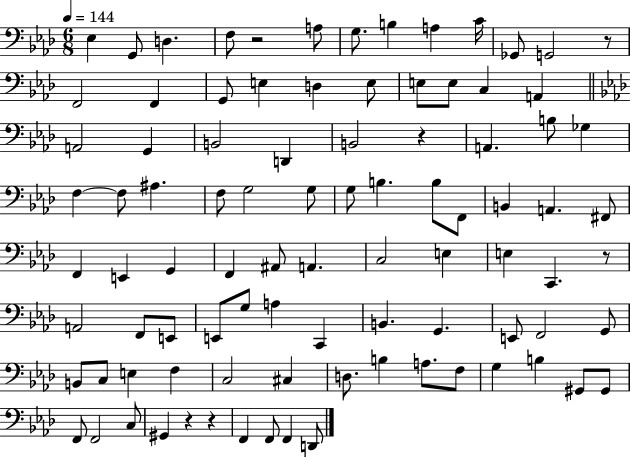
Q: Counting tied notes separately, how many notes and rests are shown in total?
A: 92